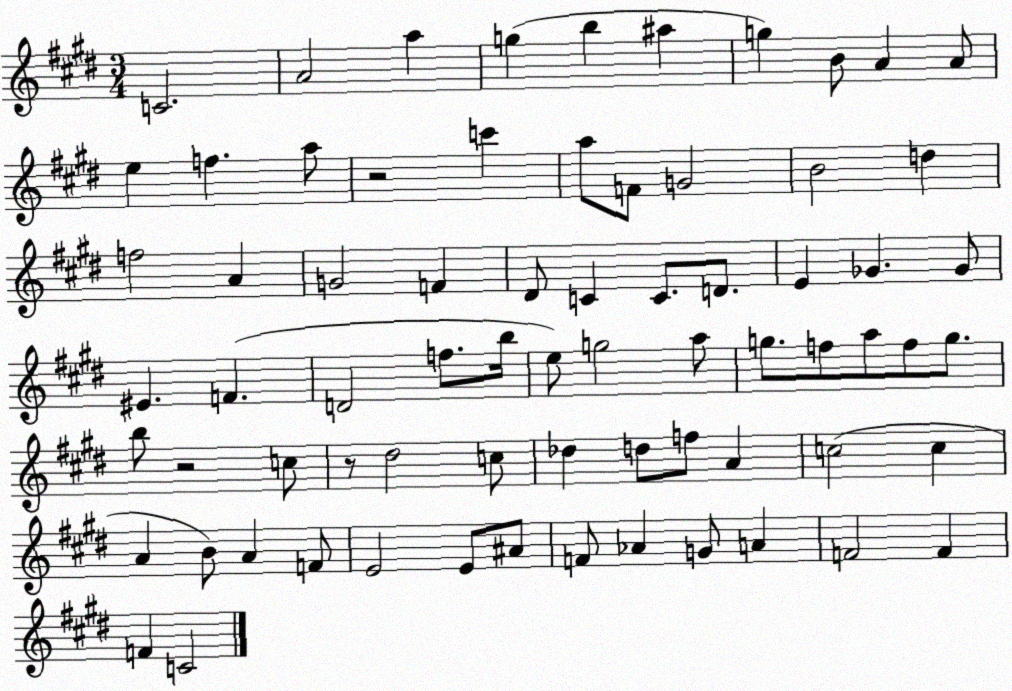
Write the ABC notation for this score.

X:1
T:
M:3/4
L:1/8
K:E
=C6 | A4 a2 | (=g2 b2 ^a2 | =g2) B A2 A |
e2 =f3 a | z4 =c'2 | a =F =G4 | B4 =d2 |
=f4 A2 | =G4 =F2 | D =C2 =C3/2 =D3/2 | E2 _G3 _G |
^E3 (=F3 | =D4 =f3/2 b/2 | e) =g4 a | =g3/2 =f a =f =g3/2 |
b z4 =c | z d4 =c | _d2 =d =f A2 | (=c4 =c2 |
A2 B) A2 =F | E4 E ^A | =F _A2 =G =A2 | =F4 =F2 |
=F2 =C4 |]